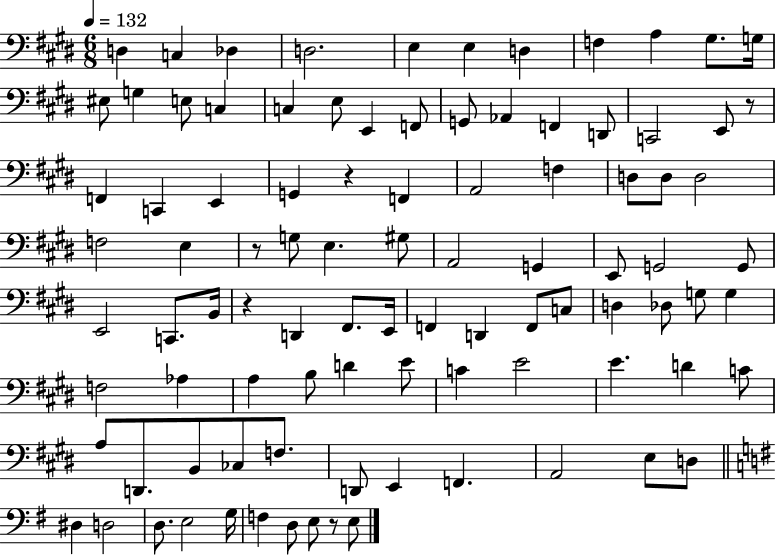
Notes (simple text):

D3/q C3/q Db3/q D3/h. E3/q E3/q D3/q F3/q A3/q G#3/e. G3/s E#3/e G3/q E3/e C3/q C3/q E3/e E2/q F2/e G2/e Ab2/q F2/q D2/e C2/h E2/e R/e F2/q C2/q E2/q G2/q R/q F2/q A2/h F3/q D3/e D3/e D3/h F3/h E3/q R/e G3/e E3/q. G#3/e A2/h G2/q E2/e G2/h G2/e E2/h C2/e. B2/s R/q D2/q F#2/e. E2/s F2/q D2/q F2/e C3/e D3/q Db3/e G3/e G3/q F3/h Ab3/q A3/q B3/e D4/q E4/e C4/q E4/h E4/q. D4/q C4/e A3/e D2/e. B2/e Cb3/e F3/e. D2/e E2/q F2/q. A2/h E3/e D3/e D#3/q D3/h D3/e. E3/h G3/s F3/q D3/e E3/e R/e E3/e